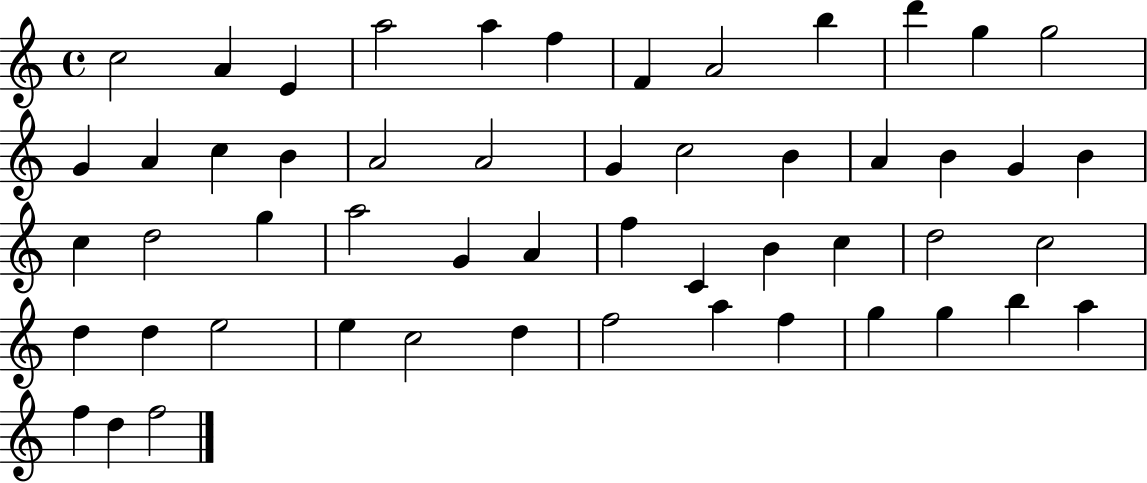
X:1
T:
M:C
L:1/8
K:C
c4 A2 E2 | a4 a2 f2 | F2 A4 b2 | d'2 g2 g4 |
G2 A2 c2 B2 | A4 A4 | G2 c4 B2 | A2 B2 G2 B2 |
c2 d4 g2 | a4 G2 A2 | f2 C2 B2 c2 | d4 c4 |
d2 d2 e4 | e2 c4 d2 | f4 a2 f2 | g2 g2 b2 a2 |
f2 d2 f4 |]